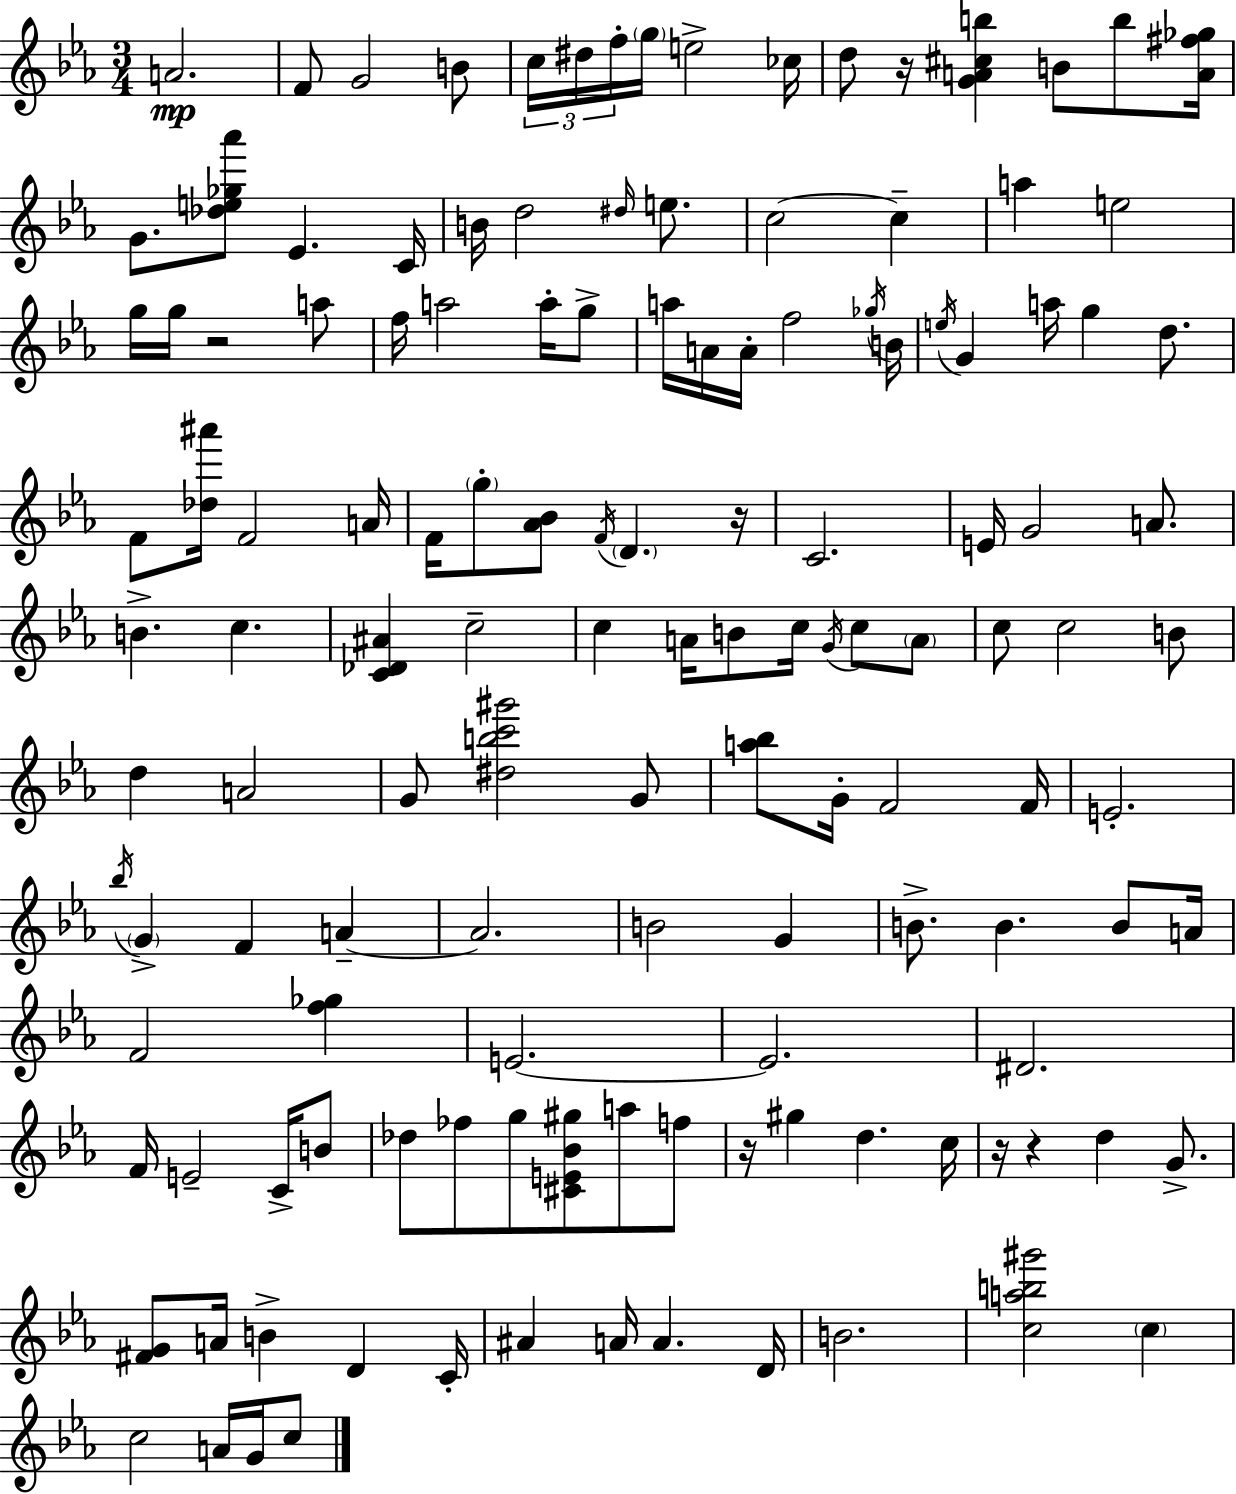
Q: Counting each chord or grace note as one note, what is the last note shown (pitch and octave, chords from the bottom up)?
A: C5